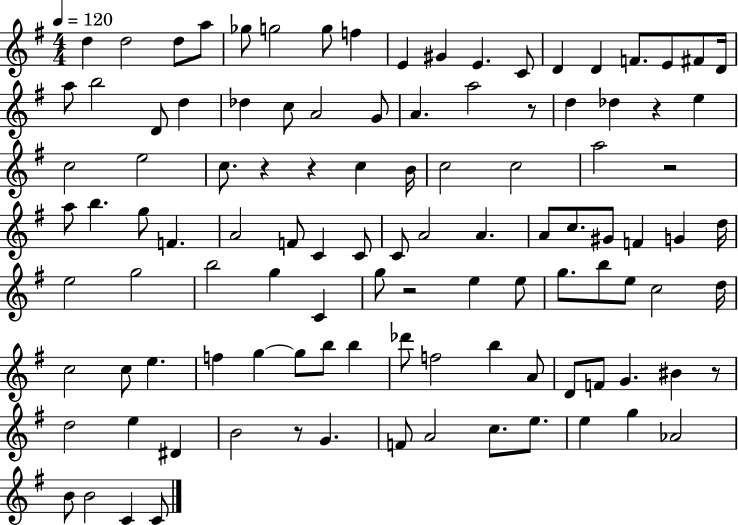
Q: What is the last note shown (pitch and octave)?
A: C4